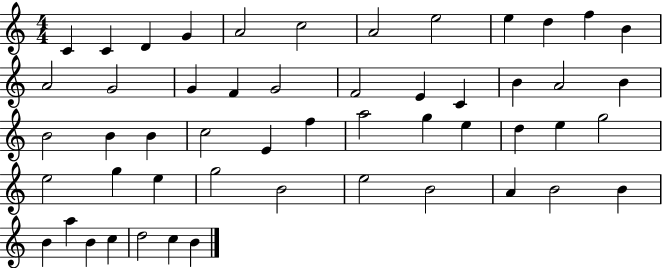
X:1
T:
M:4/4
L:1/8
K:C
C2 C2 D2 G2 | A4 c4 | A4 e4 | e2 d2 f2 B2 |
A4 G4 | G2 F2 G4 | F4 E2 C2 | B2 A4 B2 |
B4 B2 B2 | c4 E2 f2 | a4 g2 e2 | d2 e2 g4 |
e4 g2 e2 | g4 B4 | e4 B4 | A2 B4 B2 |
B2 a2 B2 c2 | d4 c2 B2 |]